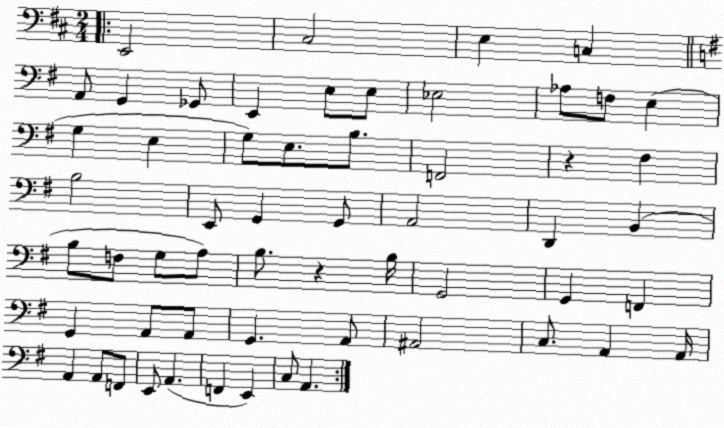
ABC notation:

X:1
T:
M:2/4
L:1/8
K:D clef=bass
|: E,,4 | C,4 | E,2 =C,2 ||
K:Em clef=bass
A,, G,,2 _G,, | E,,2 E, E, | _E,4 | _A, =F, (E,2 |
G,2 E,2 | G,) E,3/2 B,3/2 | =F,,4 | z2 F,2 |
B,4 | E,, G,,2 G,, | A,,4 | D,,2 (B,,2 |
B, =F, G, A,) | B,3/2 z2 B,/2 | G,,4 | G,,2 =F,,2 |
G,,2 A,, A,, | G,,3 A,, | ^A,,4 | C,3/2 A,,2 A,,/2 |
A,,2 A,, =F,, | E,, (A,,3 | =F,,2 E,,2) | C, A,,3 :|